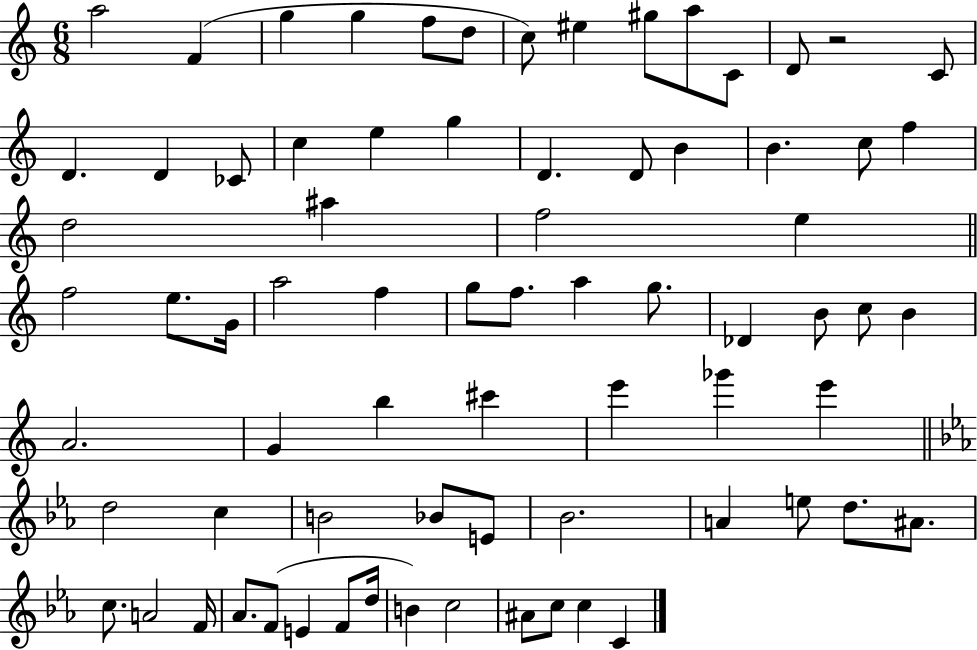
X:1
T:
M:6/8
L:1/8
K:C
a4 (F2 | g2 g2 f d | c) ^e2 ^g a C | D z4 C |
D3 D2 _C | c2 e2 g2 | D3 D B2 | B3 c f2 |
d4 ^a2 | f4 e2 ||
K:C
f4 e3/2 G/2 | a4 f2 | g f3/2 a2 g3/2 | _D2 B c B2 |
A6 | G2 b2 ^c'2 | e'2 _g'2 e'2 ||
K:Eb
d4 c2 | =B4 _B =E | B6 | =A2 =e d3/2 ^A3/2 |
c3/2 =A4 F/2 | A3/2 (F =E2 F d/2 | =B2) c4 | ^A c c2 C2 |]